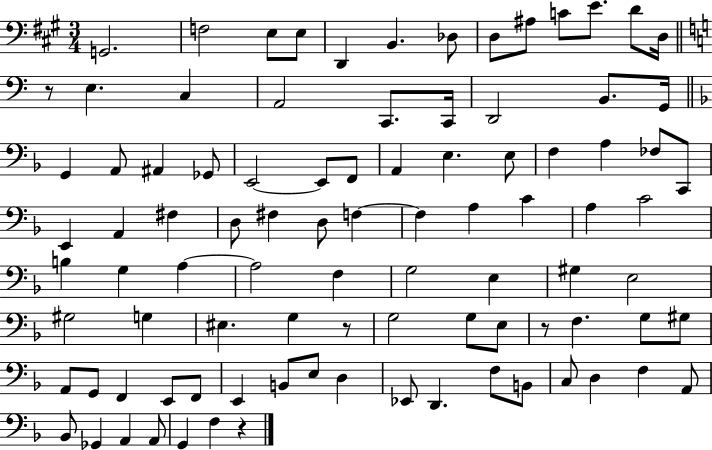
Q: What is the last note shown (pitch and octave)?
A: F3